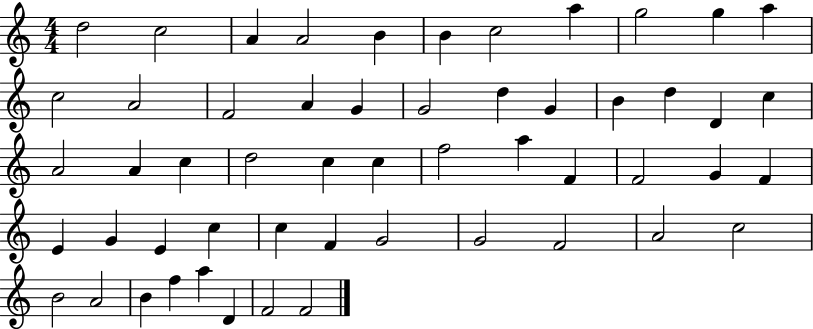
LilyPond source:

{
  \clef treble
  \numericTimeSignature
  \time 4/4
  \key c \major
  d''2 c''2 | a'4 a'2 b'4 | b'4 c''2 a''4 | g''2 g''4 a''4 | \break c''2 a'2 | f'2 a'4 g'4 | g'2 d''4 g'4 | b'4 d''4 d'4 c''4 | \break a'2 a'4 c''4 | d''2 c''4 c''4 | f''2 a''4 f'4 | f'2 g'4 f'4 | \break e'4 g'4 e'4 c''4 | c''4 f'4 g'2 | g'2 f'2 | a'2 c''2 | \break b'2 a'2 | b'4 f''4 a''4 d'4 | f'2 f'2 | \bar "|."
}